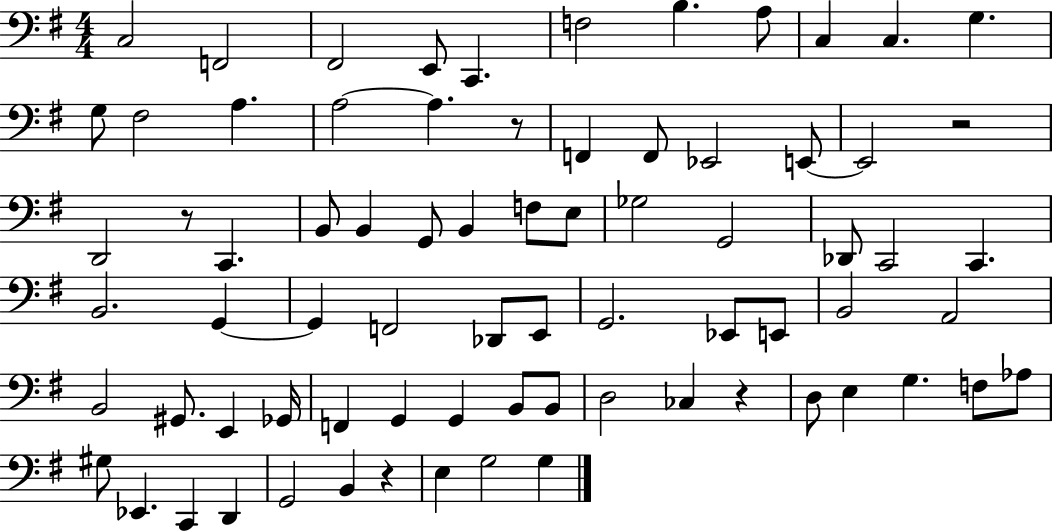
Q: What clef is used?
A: bass